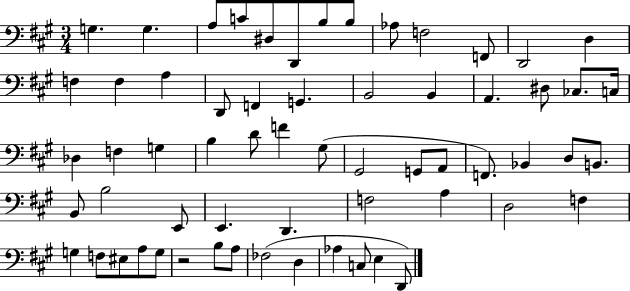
G3/q. G3/q. A3/e C4/e D#3/e D2/e B3/e B3/e Ab3/e F3/h F2/e D2/h D3/q F3/q F3/q A3/q D2/e F2/q G2/q. B2/h B2/q A2/q. D#3/e Cb3/e. C3/s Db3/q F3/q G3/q B3/q D4/e F4/q G#3/e G#2/h G2/e A2/e F2/e. Bb2/q D3/e B2/e. B2/e B3/h E2/e E2/q. D2/q. F3/h A3/q D3/h F3/q G3/q F3/e E#3/e A3/e G3/e R/h B3/e A3/e Fb3/h D3/q Ab3/q C3/e E3/q D2/e